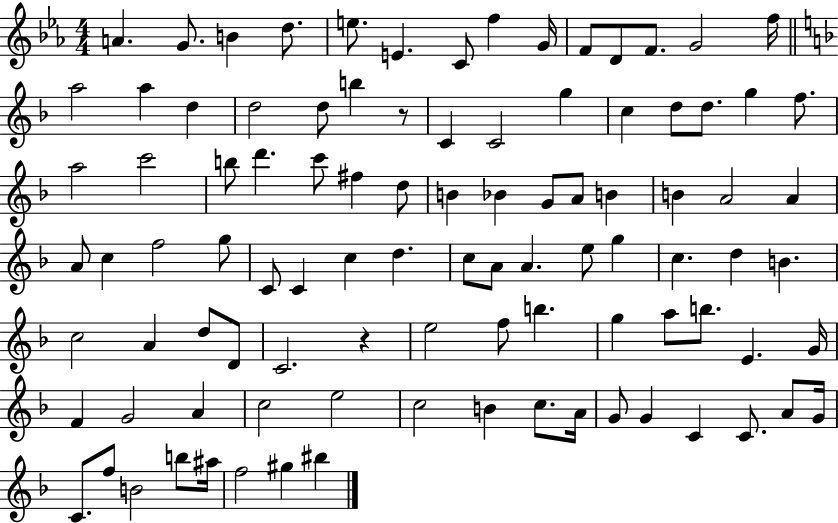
A4/q. G4/e. B4/q D5/e. E5/e. E4/q. C4/e F5/q G4/s F4/e D4/e F4/e. G4/h F5/s A5/h A5/q D5/q D5/h D5/e B5/q R/e C4/q C4/h G5/q C5/q D5/e D5/e. G5/q F5/e. A5/h C6/h B5/e D6/q. C6/e F#5/q D5/e B4/q Bb4/q G4/e A4/e B4/q B4/q A4/h A4/q A4/e C5/q F5/h G5/e C4/e C4/q C5/q D5/q. C5/e A4/e A4/q. E5/e G5/q C5/q. D5/q B4/q. C5/h A4/q D5/e D4/e C4/h. R/q E5/h F5/e B5/q. G5/q A5/e B5/e. E4/q. G4/s F4/q G4/h A4/q C5/h E5/h C5/h B4/q C5/e. A4/s G4/e G4/q C4/q C4/e. A4/e G4/s C4/e. F5/e B4/h B5/e A#5/s F5/h G#5/q B#5/q